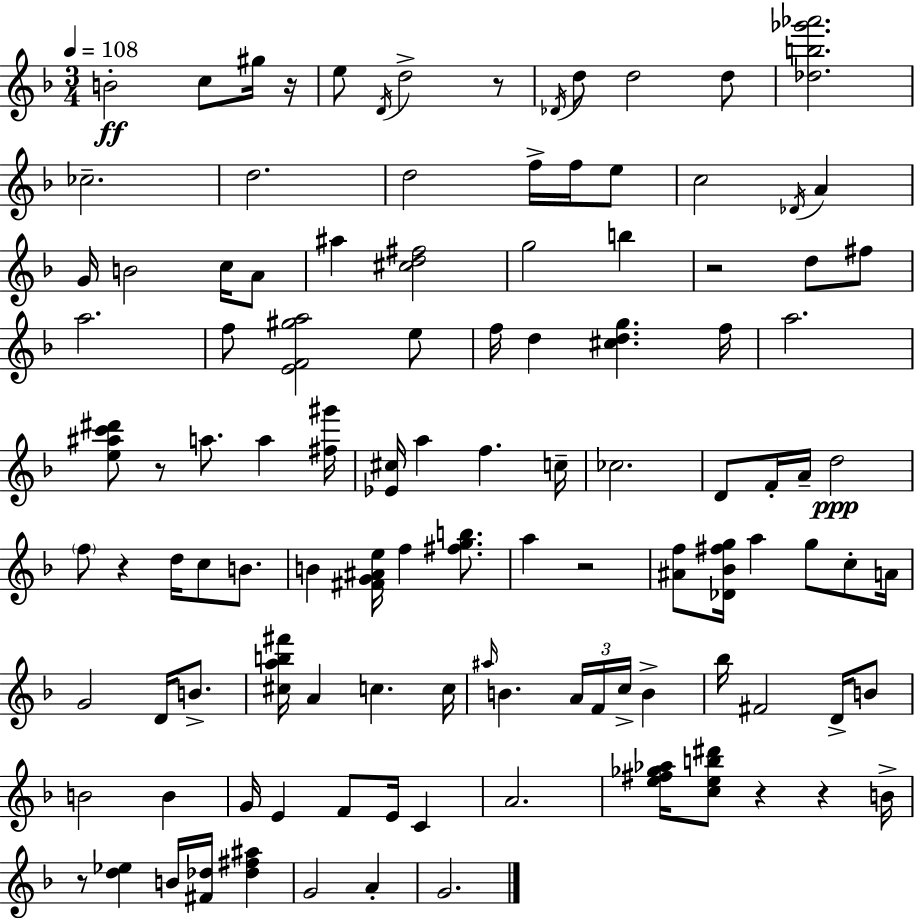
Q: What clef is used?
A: treble